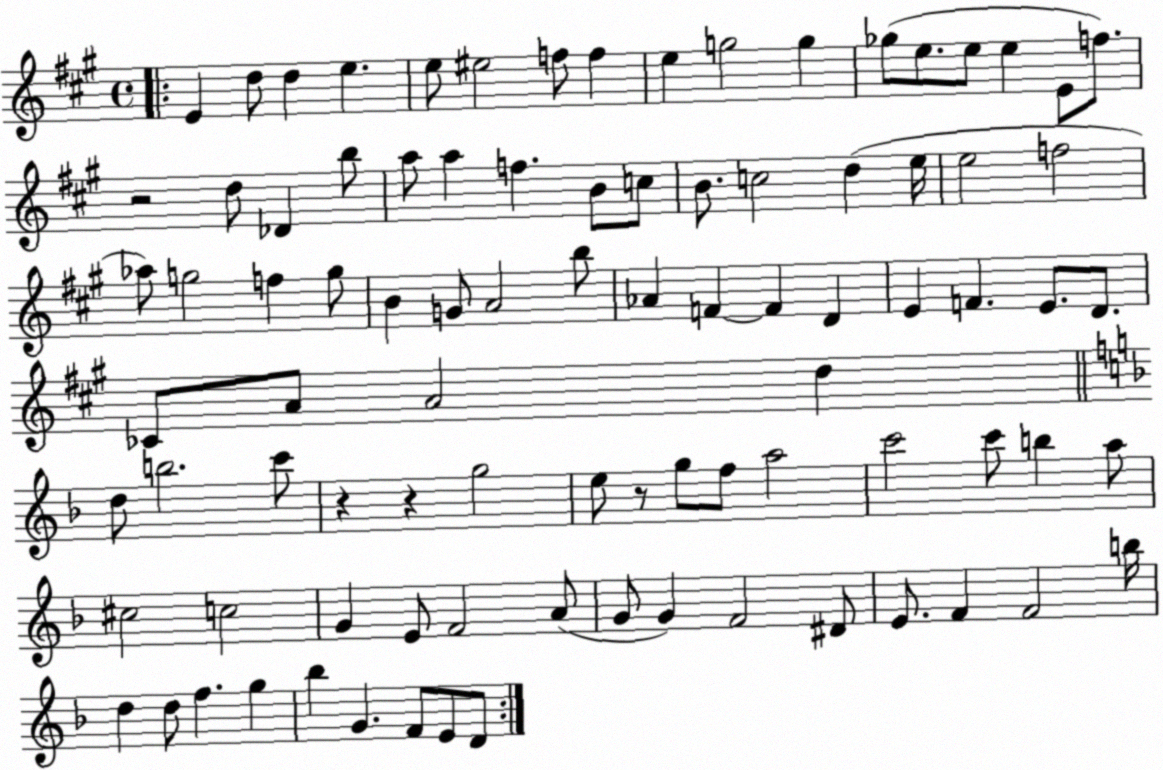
X:1
T:
M:C
L:1/8
K:A
|: E2 d d2 e3 | e ^e4 =f =f2 | e2 =g4 =g2 | (_g e3/2 e e2 E =f3/2) |
z4 d _D2 b | a a2 =f3 B =c | B3/2 =c4 (d2 e/2 | e4 =f4 |
_a) =g4 =f2 =g | B2 =G A4 b | _A2 =F2- =F2 D2 | E2 =F3 E3/2 D3/2 |
_C A A4 d2 ||
K:Dm
d =b6 c' | z2 z2 g4 | e z g f a4 | c'4 c' =b2 a |
^c4 =c4 | G2 E F4 (A | G G2) F4 ^D | E3/2 F2 F4 =b/2 |
d2 d f3 g2 | b2 G3 F E D :|